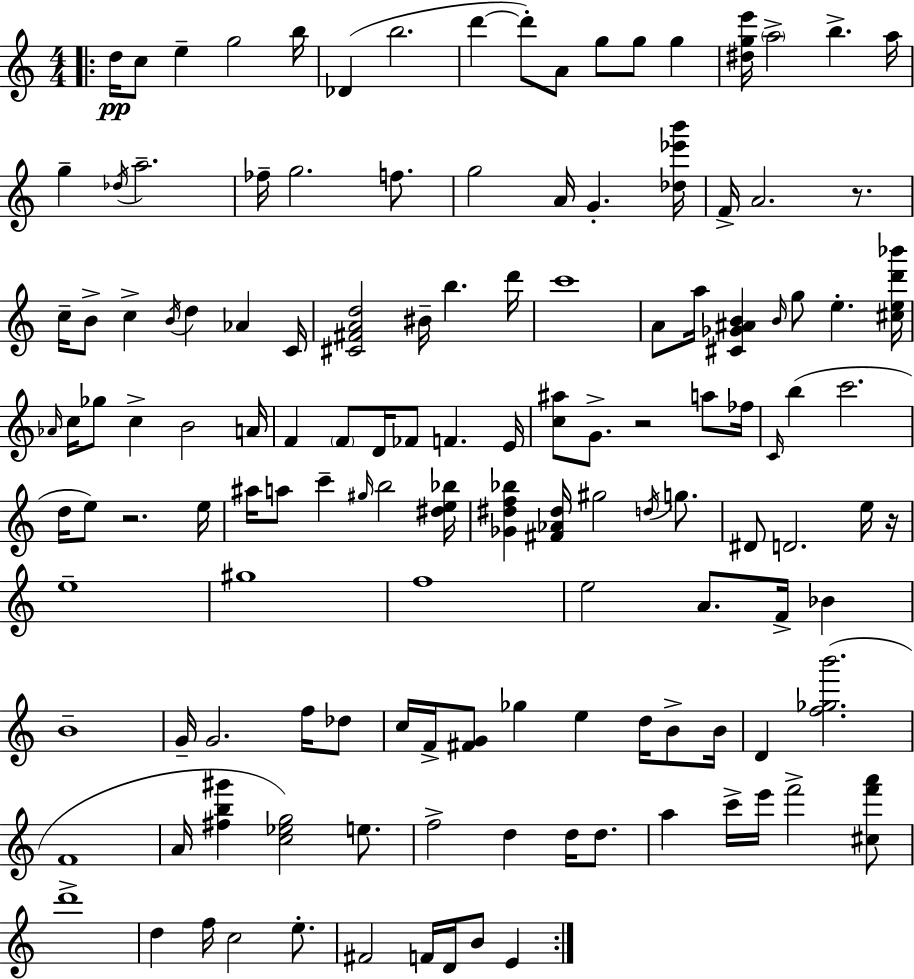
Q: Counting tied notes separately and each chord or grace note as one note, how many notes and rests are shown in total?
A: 134